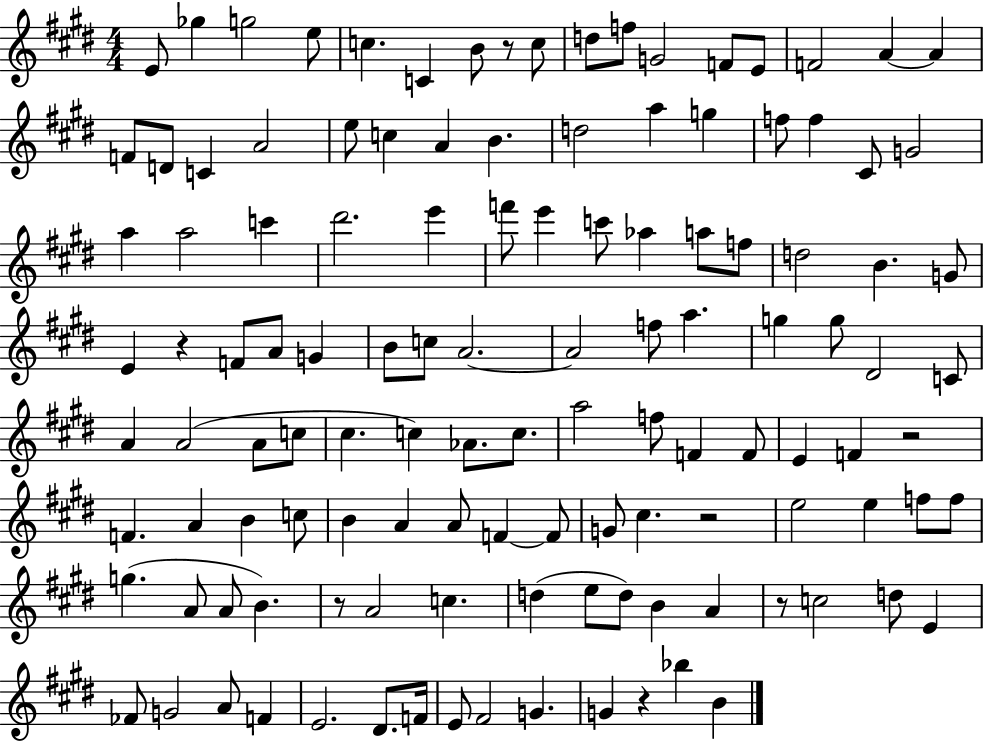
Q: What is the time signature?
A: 4/4